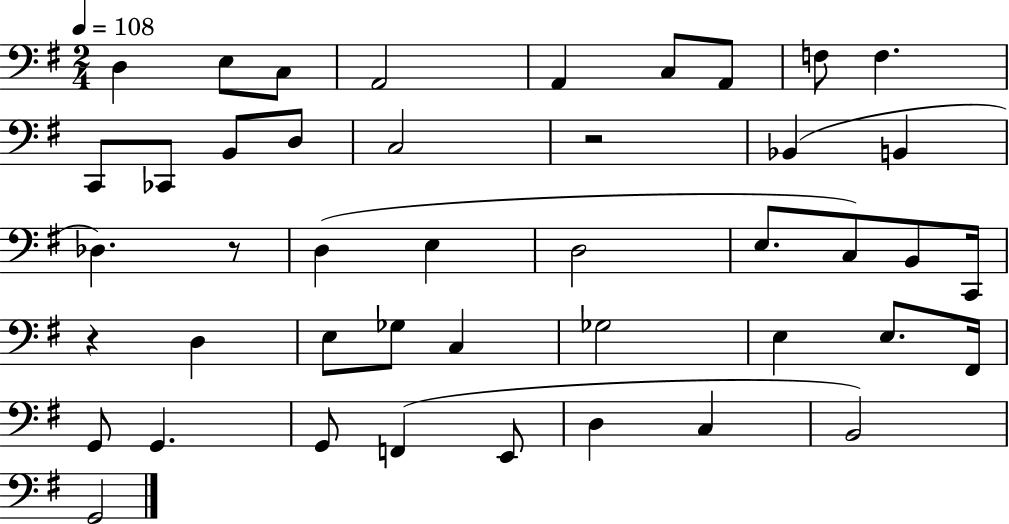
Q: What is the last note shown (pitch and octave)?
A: G2